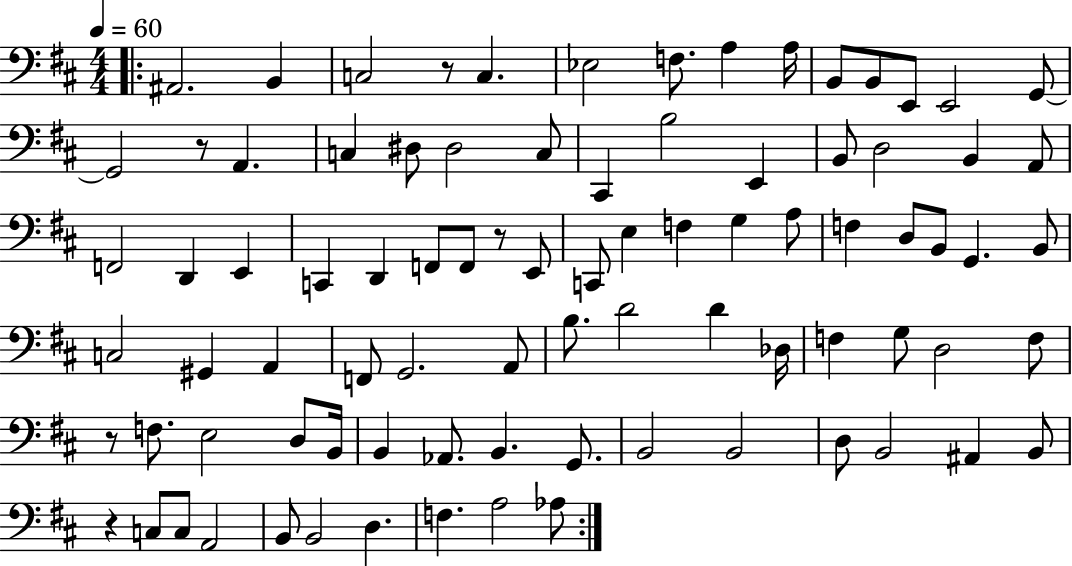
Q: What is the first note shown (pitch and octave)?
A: A#2